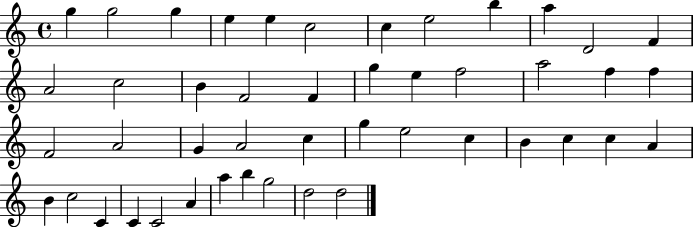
{
  \clef treble
  \time 4/4
  \defaultTimeSignature
  \key c \major
  g''4 g''2 g''4 | e''4 e''4 c''2 | c''4 e''2 b''4 | a''4 d'2 f'4 | \break a'2 c''2 | b'4 f'2 f'4 | g''4 e''4 f''2 | a''2 f''4 f''4 | \break f'2 a'2 | g'4 a'2 c''4 | g''4 e''2 c''4 | b'4 c''4 c''4 a'4 | \break b'4 c''2 c'4 | c'4 c'2 a'4 | a''4 b''4 g''2 | d''2 d''2 | \break \bar "|."
}